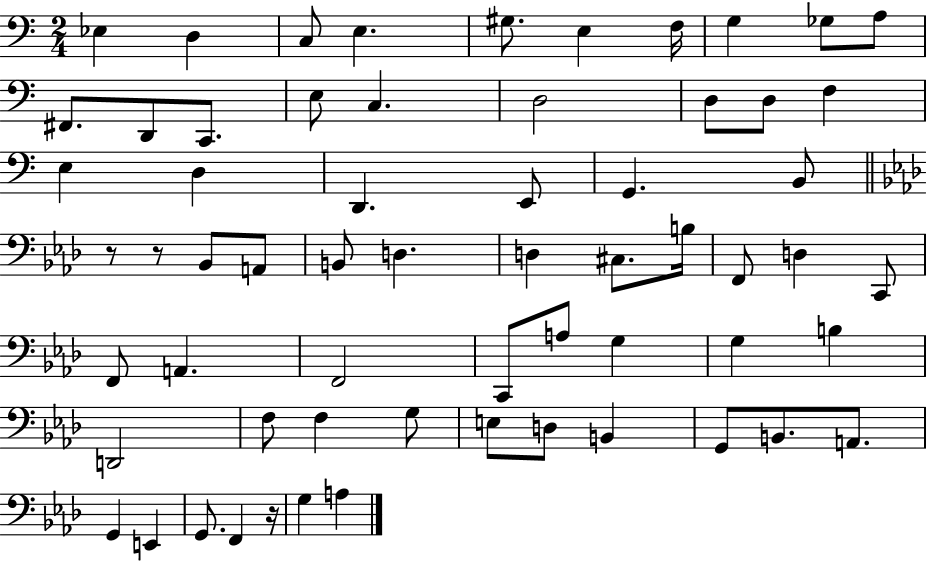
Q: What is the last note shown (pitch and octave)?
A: A3